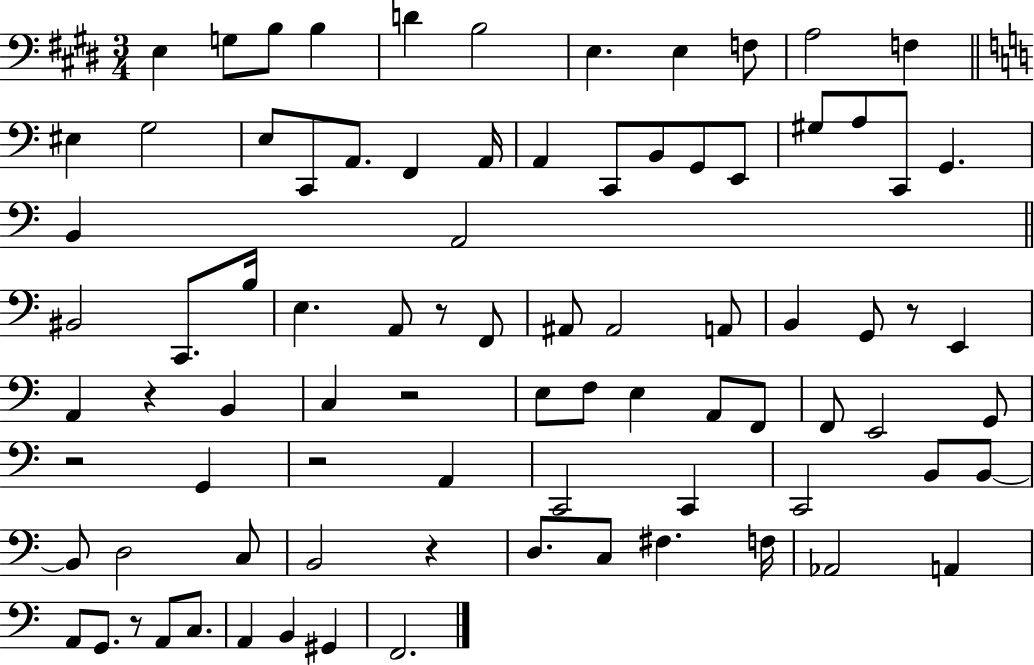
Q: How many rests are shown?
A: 8